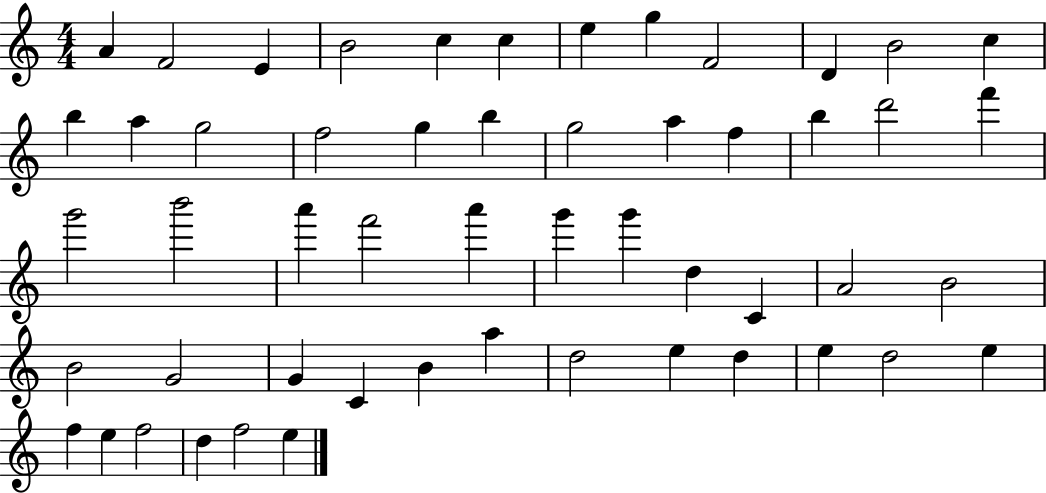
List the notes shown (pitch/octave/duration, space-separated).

A4/q F4/h E4/q B4/h C5/q C5/q E5/q G5/q F4/h D4/q B4/h C5/q B5/q A5/q G5/h F5/h G5/q B5/q G5/h A5/q F5/q B5/q D6/h F6/q G6/h B6/h A6/q F6/h A6/q G6/q G6/q D5/q C4/q A4/h B4/h B4/h G4/h G4/q C4/q B4/q A5/q D5/h E5/q D5/q E5/q D5/h E5/q F5/q E5/q F5/h D5/q F5/h E5/q